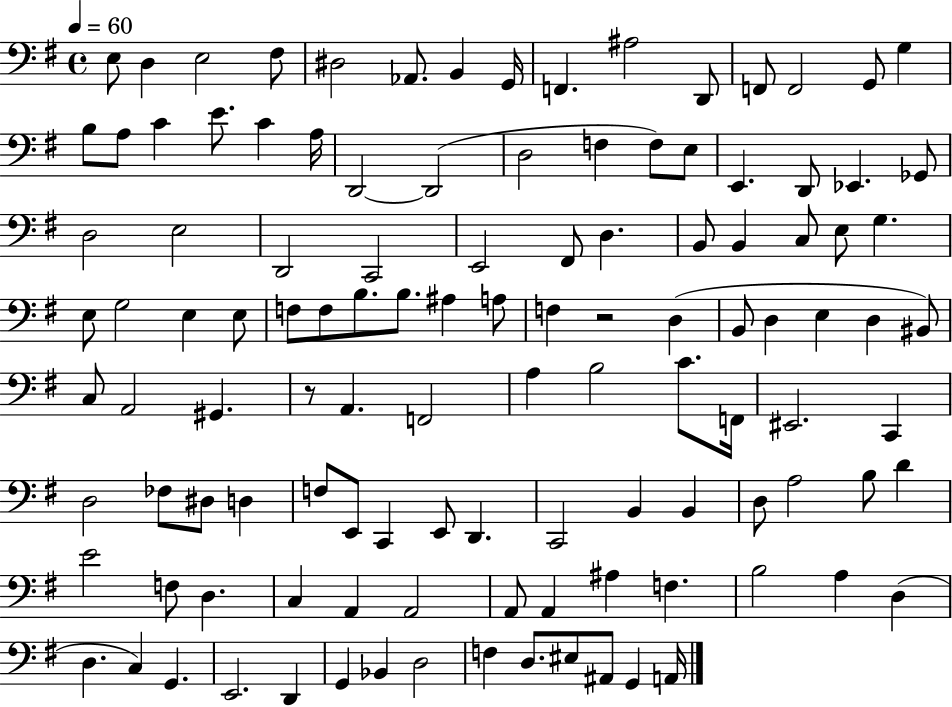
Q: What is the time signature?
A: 4/4